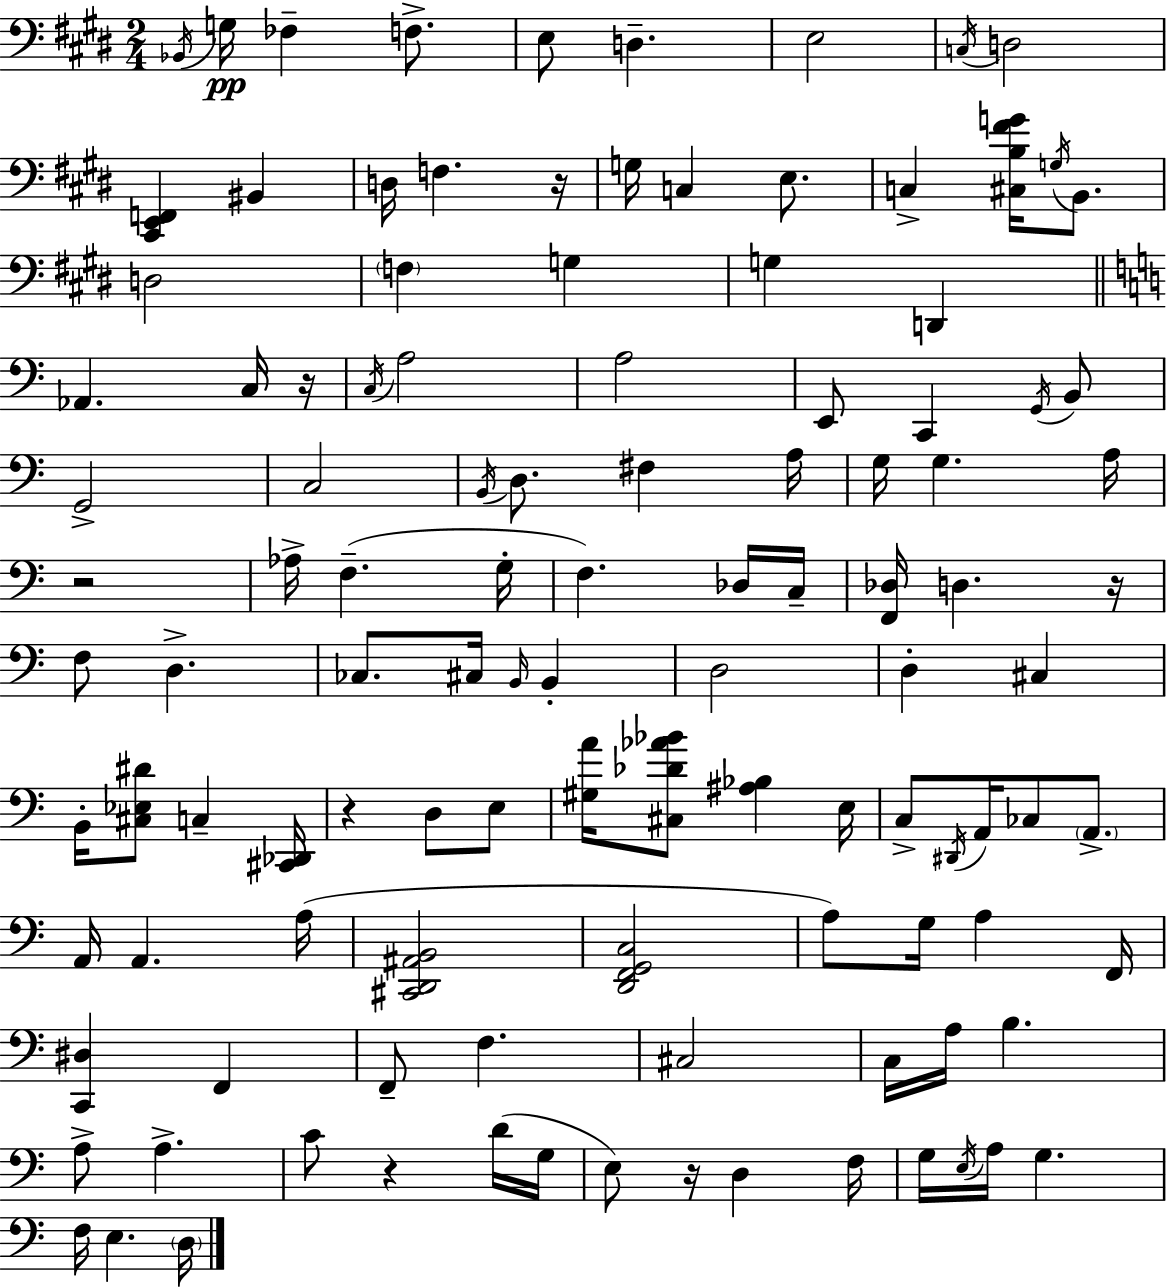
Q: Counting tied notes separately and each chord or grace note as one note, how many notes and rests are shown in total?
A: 114